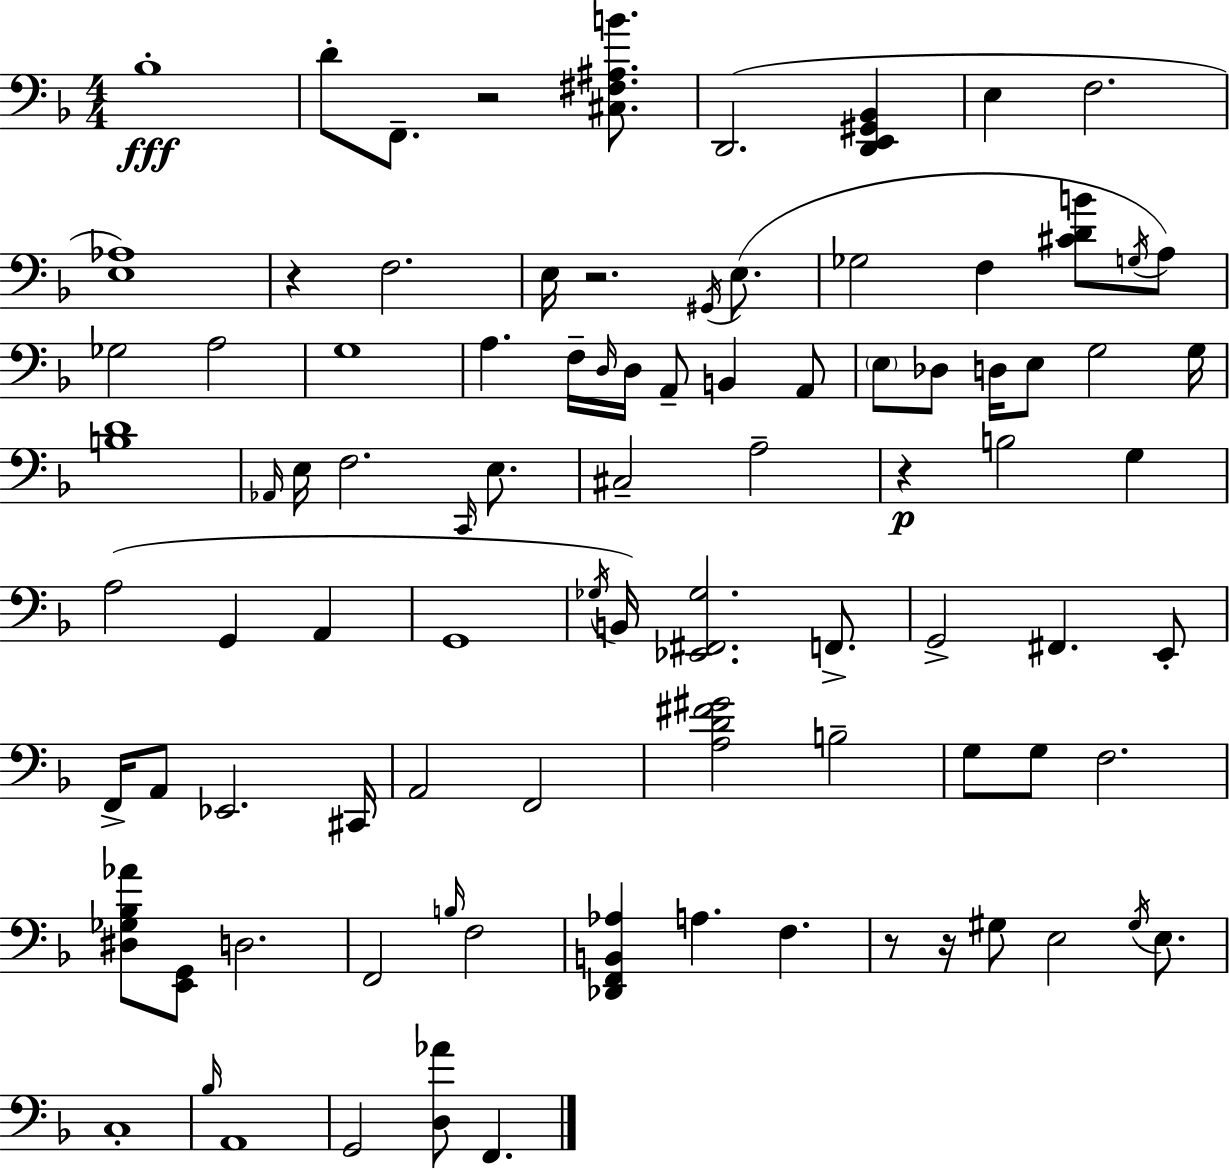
X:1
T:
M:4/4
L:1/8
K:F clef=bass
!fff!.B,8 | .D !tenuto!F,,3/2 z4 [^C,^F,^A,=B]3/2 | (D,,6 [D,,E,,^G,,B,,]2 | E,2 F,6 |
[E,_A,]8) | z2 F,6 | E,/2 z6 {/^G,,/2} (E,3/2 | _G,4 F,2 [^CD=B] {/=G,/2} A,) |
_G,4 A,4 | G,8 | A,3 !tenuto!F,/2 {D,/2} D,/2 !tenuto!A,, =B,,2 A,, | E, _D, =D,/2 E, G,4 G,/2 |
[=B,D]8 | {_A,,/2} E,/2 F,6 {C,,/2} E,3/2 | !tenuto!^C,4 !tenuto!A,4 | !p!z2 =B,4 G,2 |
(A,4 G,,2 A,,2 | G,,8 | {/_G,/2} =B,,/2) [_E,,^F,,_G,]6 !accent!=F,,3/2 | !accent!G,,4 ^F,,3 .E,, |
!accent!F,,/2 A,, _E,,6 ^C,,/2 | A,,4 F,,4 | [A,D^F^G]4 !tenuto!=B,4 | G, G, F,6 |
[^D,_G,B,_A] [E,,=G,,] =D,6 | F,,4 {=B,/2} F,4 | [_D,,F,,=B,,_A,]2 =A,3 F,3 | z z/2 ^G, E,4 {/^G,/2} E,3/2 |
.C,8 | {B,/2} A,,8 | G,,4 [D,_A] F,,3 |]